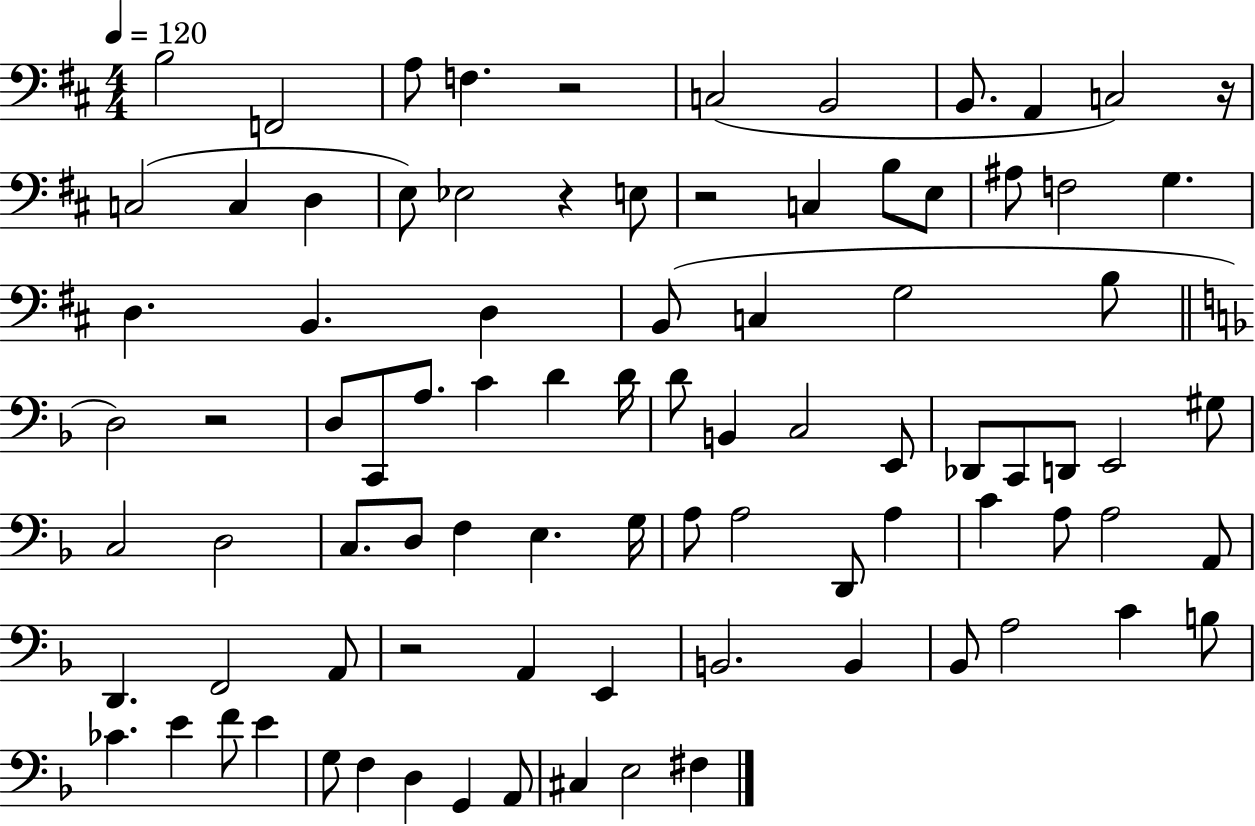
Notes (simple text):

B3/h F2/h A3/e F3/q. R/h C3/h B2/h B2/e. A2/q C3/h R/s C3/h C3/q D3/q E3/e Eb3/h R/q E3/e R/h C3/q B3/e E3/e A#3/e F3/h G3/q. D3/q. B2/q. D3/q B2/e C3/q G3/h B3/e D3/h R/h D3/e C2/e A3/e. C4/q D4/q D4/s D4/e B2/q C3/h E2/e Db2/e C2/e D2/e E2/h G#3/e C3/h D3/h C3/e. D3/e F3/q E3/q. G3/s A3/e A3/h D2/e A3/q C4/q A3/e A3/h A2/e D2/q. F2/h A2/e R/h A2/q E2/q B2/h. B2/q Bb2/e A3/h C4/q B3/e Cb4/q. E4/q F4/e E4/q G3/e F3/q D3/q G2/q A2/e C#3/q E3/h F#3/q